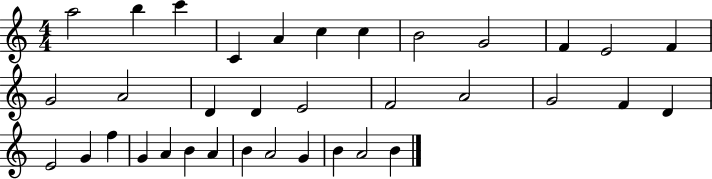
A5/h B5/q C6/q C4/q A4/q C5/q C5/q B4/h G4/h F4/q E4/h F4/q G4/h A4/h D4/q D4/q E4/h F4/h A4/h G4/h F4/q D4/q E4/h G4/q F5/q G4/q A4/q B4/q A4/q B4/q A4/h G4/q B4/q A4/h B4/q